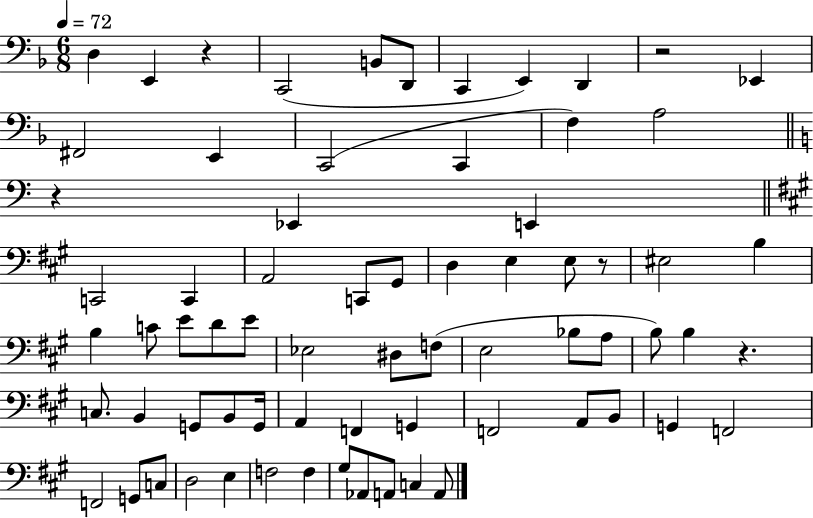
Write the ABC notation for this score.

X:1
T:
M:6/8
L:1/8
Q:1/4=72
K:F clef=bass
D,2 E,,2 z2 | (C,,4 =B,, D,, | C,,2 E,,2) D,,2 | z4 _E,,2 |
^F,,4 E,,2 | (C,,4 C,,2 | F,2) A,4 ||
K:C clef=bass
z2 _E,,2 =E,,2 ||
K:A clef=bass
=C,,4 =C,,2 | A,,4 =C,, G,, | D,2 E,2 E, z | ^E,4 B,2 |
B,2 =C E D E | _E,4 ^D, (=F, | E,4 _B, A, | B,) B,2 z3 |
=C,3/2 B,,2 =G,, B,, =G,,/2 | A,,2 =F,,2 =G,,2 | =F,,4 A,, B,, | =G,,2 =F,,4 |
=F,,4 =G,, =C, | D,4 E,2 | =F,4 =F,2 | G, _A,, =A,, =C,2 =A,, |]